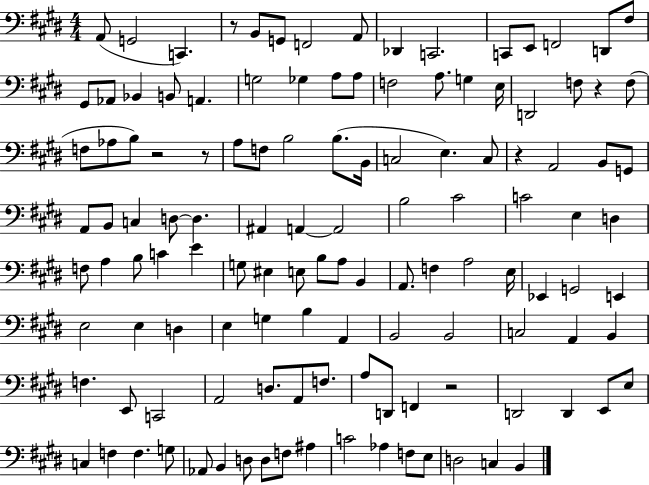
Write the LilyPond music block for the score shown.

{
  \clef bass
  \numericTimeSignature
  \time 4/4
  \key e \major
  a,8( g,2 c,4.) | r8 b,8 g,8 f,2 a,8 | des,4 c,2. | c,8 e,8 f,2 d,8 fis8 | \break gis,8 aes,8 bes,4 b,8 a,4. | g2 ges4 a8 a8 | f2 a8. g4 e16 | d,2 f8 r4 f8( | \break f8 aes8 b8) r2 r8 | a8 f8 b2 b8.( b,16 | c2 e4.) c8 | r4 a,2 b,8 g,8 | \break a,8 b,8 c4 d8~ d4. | ais,4 a,4~ a,2 | b2 cis'2 | c'2 e4 d4 | \break f8 a4 b8 c'4 e'4 | g8 eis4 e8 b8 a8 b,4 | a,8. f4 a2 e16 | ees,4 g,2 e,4 | \break e2 e4 d4 | e4 g4 b4 a,4 | b,2 b,2 | c2 a,4 b,4 | \break f4. e,8 c,2 | a,2 d8. a,8 f8. | a8 d,8 f,4 r2 | d,2 d,4 e,8 e8 | \break c4 f4 f4. g8 | aes,8 b,4 d8 d8 f8 ais4 | c'2 aes4 f8 e8 | d2 c4 b,4 | \break \bar "|."
}